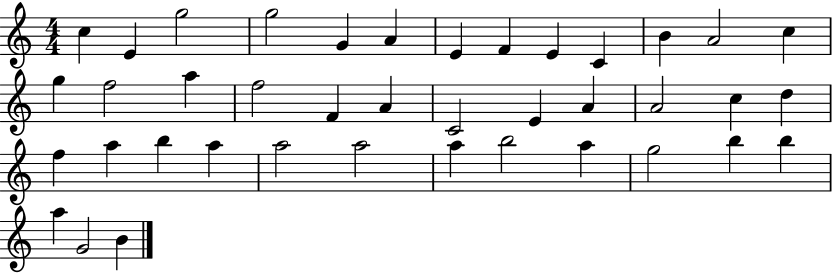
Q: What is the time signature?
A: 4/4